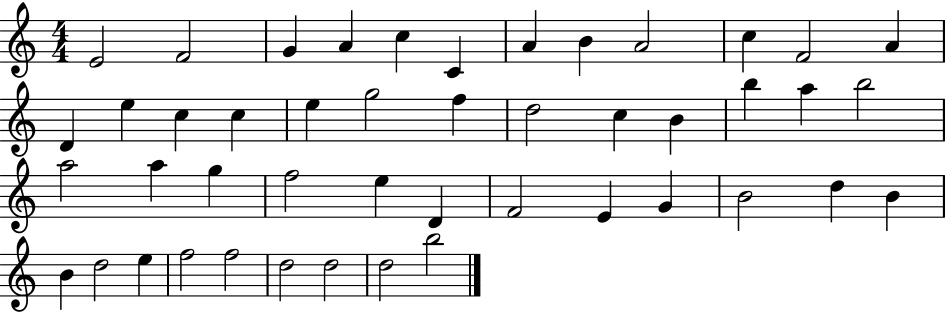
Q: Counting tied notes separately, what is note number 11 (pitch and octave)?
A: F4